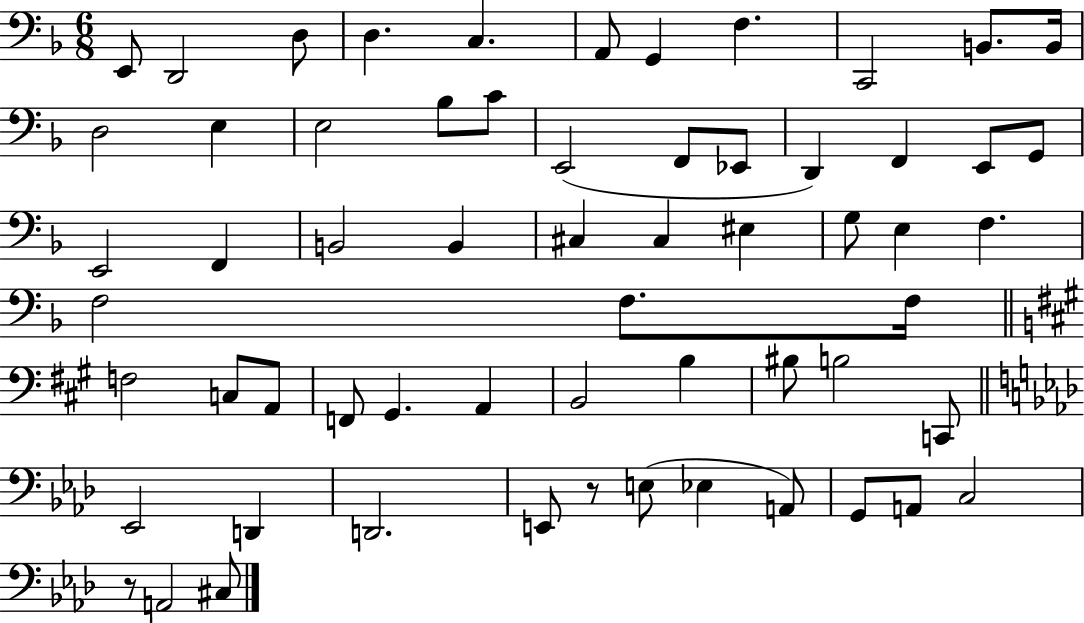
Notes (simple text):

E2/e D2/h D3/e D3/q. C3/q. A2/e G2/q F3/q. C2/h B2/e. B2/s D3/h E3/q E3/h Bb3/e C4/e E2/h F2/e Eb2/e D2/q F2/q E2/e G2/e E2/h F2/q B2/h B2/q C#3/q C#3/q E#3/q G3/e E3/q F3/q. F3/h F3/e. F3/s F3/h C3/e A2/e F2/e G#2/q. A2/q B2/h B3/q B#3/e B3/h C2/e Eb2/h D2/q D2/h. E2/e R/e E3/e Eb3/q A2/e G2/e A2/e C3/h R/e A2/h C#3/e